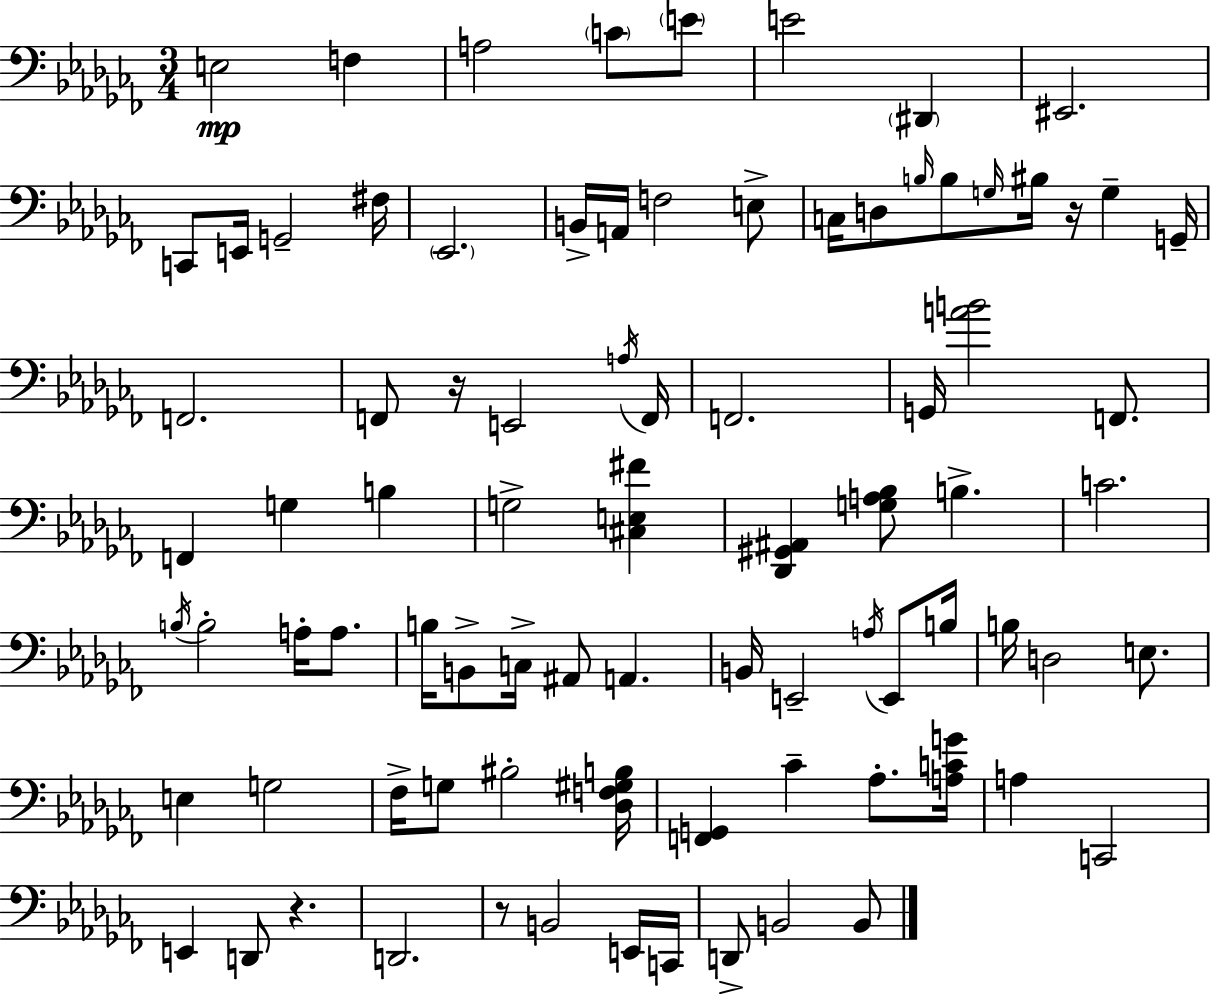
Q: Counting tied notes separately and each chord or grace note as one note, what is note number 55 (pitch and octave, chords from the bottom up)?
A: A3